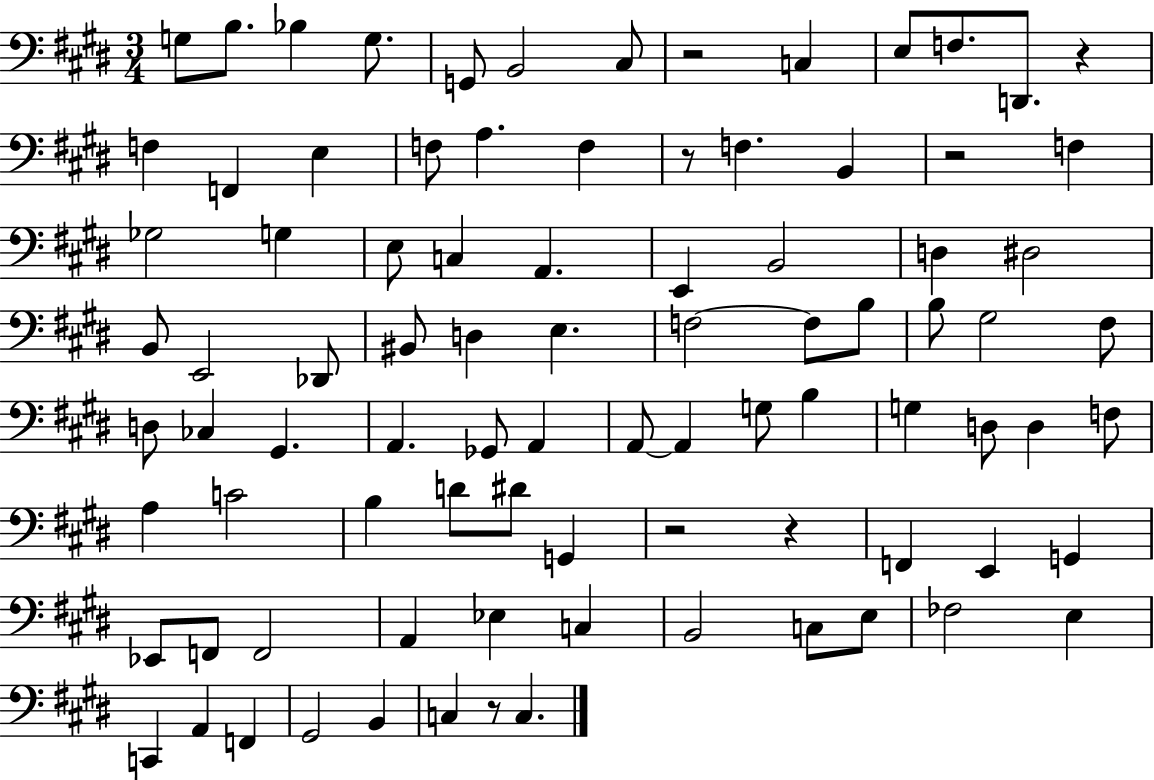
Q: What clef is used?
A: bass